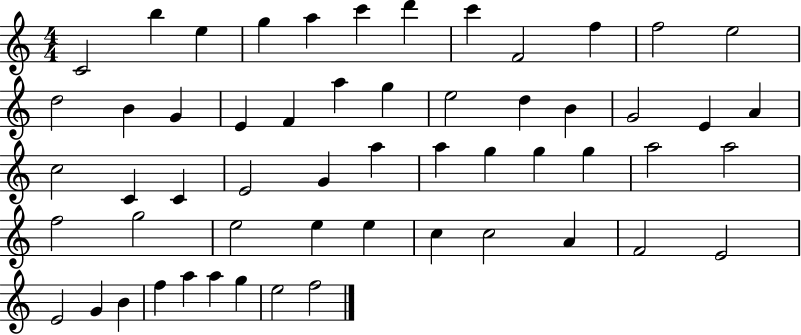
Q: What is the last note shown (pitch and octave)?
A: F5